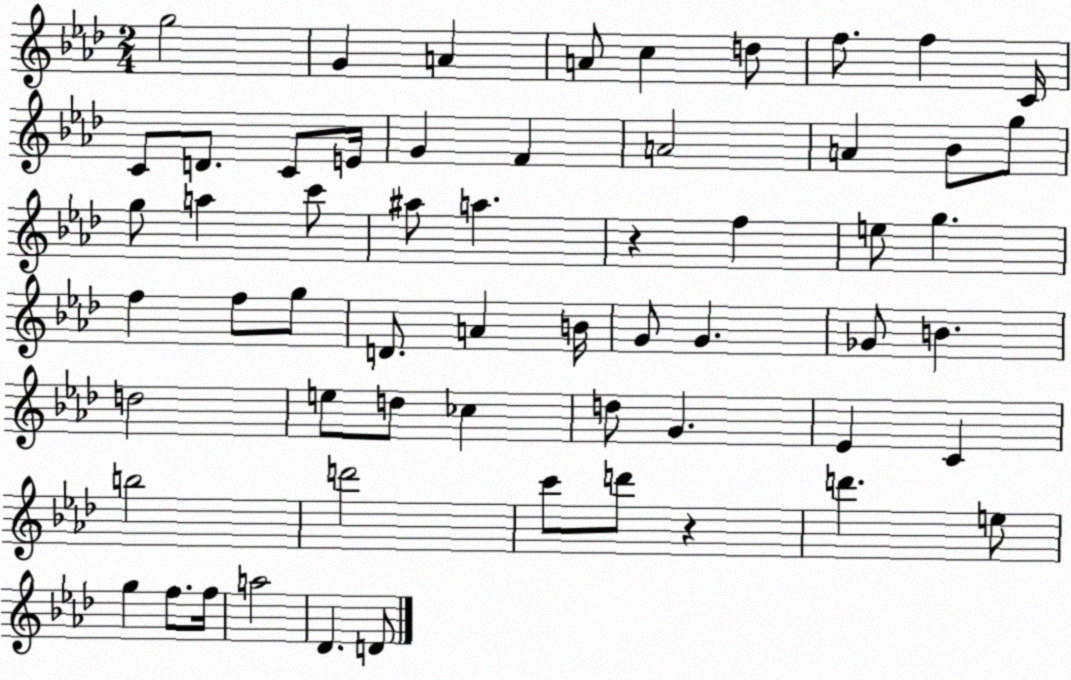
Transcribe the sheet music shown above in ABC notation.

X:1
T:
M:2/4
L:1/8
K:Ab
g4 | G2 =A2 | =A c2 =d | f3/2 f2 C/2 |
C =D3/2 C =E/2 | G2 F2 | =A4 | =A2 B g |
g =a2 c' | ^a =a3 | z2 f2 | =e g3 |
f2 f g | =D3/2 =A2 =B/2 | G G3 | _G =B3 |
=d4 | =e =d _c2 | =d G3 | E2 C2 |
=b4 | =d'4 | c' =d' z2 | =d'3 =e |
g2 f3/2 f/2 | =a4 | D3 =D |]